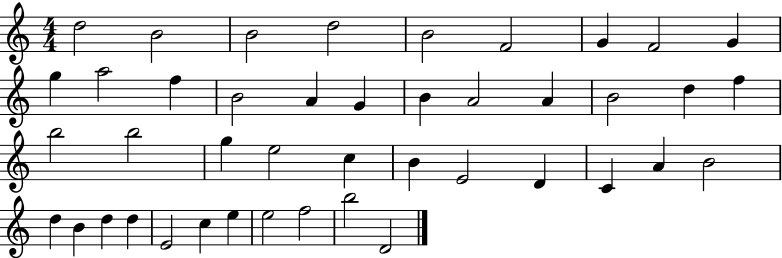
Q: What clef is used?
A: treble